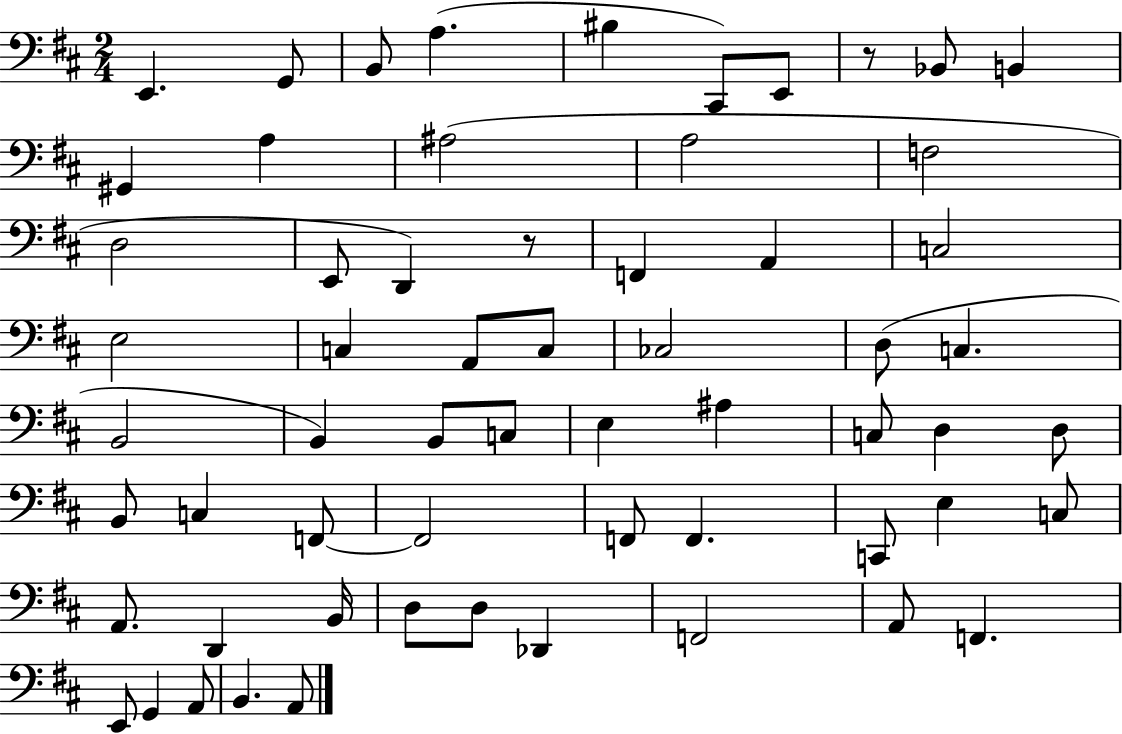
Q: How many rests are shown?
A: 2